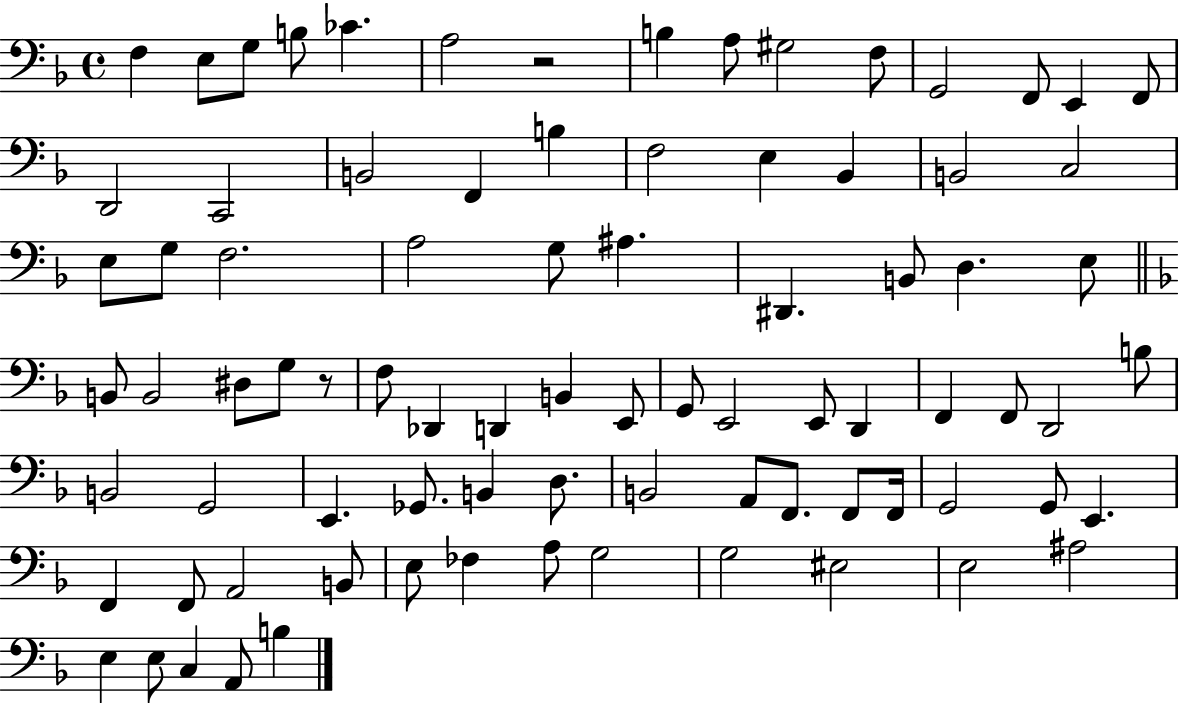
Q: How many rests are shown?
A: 2